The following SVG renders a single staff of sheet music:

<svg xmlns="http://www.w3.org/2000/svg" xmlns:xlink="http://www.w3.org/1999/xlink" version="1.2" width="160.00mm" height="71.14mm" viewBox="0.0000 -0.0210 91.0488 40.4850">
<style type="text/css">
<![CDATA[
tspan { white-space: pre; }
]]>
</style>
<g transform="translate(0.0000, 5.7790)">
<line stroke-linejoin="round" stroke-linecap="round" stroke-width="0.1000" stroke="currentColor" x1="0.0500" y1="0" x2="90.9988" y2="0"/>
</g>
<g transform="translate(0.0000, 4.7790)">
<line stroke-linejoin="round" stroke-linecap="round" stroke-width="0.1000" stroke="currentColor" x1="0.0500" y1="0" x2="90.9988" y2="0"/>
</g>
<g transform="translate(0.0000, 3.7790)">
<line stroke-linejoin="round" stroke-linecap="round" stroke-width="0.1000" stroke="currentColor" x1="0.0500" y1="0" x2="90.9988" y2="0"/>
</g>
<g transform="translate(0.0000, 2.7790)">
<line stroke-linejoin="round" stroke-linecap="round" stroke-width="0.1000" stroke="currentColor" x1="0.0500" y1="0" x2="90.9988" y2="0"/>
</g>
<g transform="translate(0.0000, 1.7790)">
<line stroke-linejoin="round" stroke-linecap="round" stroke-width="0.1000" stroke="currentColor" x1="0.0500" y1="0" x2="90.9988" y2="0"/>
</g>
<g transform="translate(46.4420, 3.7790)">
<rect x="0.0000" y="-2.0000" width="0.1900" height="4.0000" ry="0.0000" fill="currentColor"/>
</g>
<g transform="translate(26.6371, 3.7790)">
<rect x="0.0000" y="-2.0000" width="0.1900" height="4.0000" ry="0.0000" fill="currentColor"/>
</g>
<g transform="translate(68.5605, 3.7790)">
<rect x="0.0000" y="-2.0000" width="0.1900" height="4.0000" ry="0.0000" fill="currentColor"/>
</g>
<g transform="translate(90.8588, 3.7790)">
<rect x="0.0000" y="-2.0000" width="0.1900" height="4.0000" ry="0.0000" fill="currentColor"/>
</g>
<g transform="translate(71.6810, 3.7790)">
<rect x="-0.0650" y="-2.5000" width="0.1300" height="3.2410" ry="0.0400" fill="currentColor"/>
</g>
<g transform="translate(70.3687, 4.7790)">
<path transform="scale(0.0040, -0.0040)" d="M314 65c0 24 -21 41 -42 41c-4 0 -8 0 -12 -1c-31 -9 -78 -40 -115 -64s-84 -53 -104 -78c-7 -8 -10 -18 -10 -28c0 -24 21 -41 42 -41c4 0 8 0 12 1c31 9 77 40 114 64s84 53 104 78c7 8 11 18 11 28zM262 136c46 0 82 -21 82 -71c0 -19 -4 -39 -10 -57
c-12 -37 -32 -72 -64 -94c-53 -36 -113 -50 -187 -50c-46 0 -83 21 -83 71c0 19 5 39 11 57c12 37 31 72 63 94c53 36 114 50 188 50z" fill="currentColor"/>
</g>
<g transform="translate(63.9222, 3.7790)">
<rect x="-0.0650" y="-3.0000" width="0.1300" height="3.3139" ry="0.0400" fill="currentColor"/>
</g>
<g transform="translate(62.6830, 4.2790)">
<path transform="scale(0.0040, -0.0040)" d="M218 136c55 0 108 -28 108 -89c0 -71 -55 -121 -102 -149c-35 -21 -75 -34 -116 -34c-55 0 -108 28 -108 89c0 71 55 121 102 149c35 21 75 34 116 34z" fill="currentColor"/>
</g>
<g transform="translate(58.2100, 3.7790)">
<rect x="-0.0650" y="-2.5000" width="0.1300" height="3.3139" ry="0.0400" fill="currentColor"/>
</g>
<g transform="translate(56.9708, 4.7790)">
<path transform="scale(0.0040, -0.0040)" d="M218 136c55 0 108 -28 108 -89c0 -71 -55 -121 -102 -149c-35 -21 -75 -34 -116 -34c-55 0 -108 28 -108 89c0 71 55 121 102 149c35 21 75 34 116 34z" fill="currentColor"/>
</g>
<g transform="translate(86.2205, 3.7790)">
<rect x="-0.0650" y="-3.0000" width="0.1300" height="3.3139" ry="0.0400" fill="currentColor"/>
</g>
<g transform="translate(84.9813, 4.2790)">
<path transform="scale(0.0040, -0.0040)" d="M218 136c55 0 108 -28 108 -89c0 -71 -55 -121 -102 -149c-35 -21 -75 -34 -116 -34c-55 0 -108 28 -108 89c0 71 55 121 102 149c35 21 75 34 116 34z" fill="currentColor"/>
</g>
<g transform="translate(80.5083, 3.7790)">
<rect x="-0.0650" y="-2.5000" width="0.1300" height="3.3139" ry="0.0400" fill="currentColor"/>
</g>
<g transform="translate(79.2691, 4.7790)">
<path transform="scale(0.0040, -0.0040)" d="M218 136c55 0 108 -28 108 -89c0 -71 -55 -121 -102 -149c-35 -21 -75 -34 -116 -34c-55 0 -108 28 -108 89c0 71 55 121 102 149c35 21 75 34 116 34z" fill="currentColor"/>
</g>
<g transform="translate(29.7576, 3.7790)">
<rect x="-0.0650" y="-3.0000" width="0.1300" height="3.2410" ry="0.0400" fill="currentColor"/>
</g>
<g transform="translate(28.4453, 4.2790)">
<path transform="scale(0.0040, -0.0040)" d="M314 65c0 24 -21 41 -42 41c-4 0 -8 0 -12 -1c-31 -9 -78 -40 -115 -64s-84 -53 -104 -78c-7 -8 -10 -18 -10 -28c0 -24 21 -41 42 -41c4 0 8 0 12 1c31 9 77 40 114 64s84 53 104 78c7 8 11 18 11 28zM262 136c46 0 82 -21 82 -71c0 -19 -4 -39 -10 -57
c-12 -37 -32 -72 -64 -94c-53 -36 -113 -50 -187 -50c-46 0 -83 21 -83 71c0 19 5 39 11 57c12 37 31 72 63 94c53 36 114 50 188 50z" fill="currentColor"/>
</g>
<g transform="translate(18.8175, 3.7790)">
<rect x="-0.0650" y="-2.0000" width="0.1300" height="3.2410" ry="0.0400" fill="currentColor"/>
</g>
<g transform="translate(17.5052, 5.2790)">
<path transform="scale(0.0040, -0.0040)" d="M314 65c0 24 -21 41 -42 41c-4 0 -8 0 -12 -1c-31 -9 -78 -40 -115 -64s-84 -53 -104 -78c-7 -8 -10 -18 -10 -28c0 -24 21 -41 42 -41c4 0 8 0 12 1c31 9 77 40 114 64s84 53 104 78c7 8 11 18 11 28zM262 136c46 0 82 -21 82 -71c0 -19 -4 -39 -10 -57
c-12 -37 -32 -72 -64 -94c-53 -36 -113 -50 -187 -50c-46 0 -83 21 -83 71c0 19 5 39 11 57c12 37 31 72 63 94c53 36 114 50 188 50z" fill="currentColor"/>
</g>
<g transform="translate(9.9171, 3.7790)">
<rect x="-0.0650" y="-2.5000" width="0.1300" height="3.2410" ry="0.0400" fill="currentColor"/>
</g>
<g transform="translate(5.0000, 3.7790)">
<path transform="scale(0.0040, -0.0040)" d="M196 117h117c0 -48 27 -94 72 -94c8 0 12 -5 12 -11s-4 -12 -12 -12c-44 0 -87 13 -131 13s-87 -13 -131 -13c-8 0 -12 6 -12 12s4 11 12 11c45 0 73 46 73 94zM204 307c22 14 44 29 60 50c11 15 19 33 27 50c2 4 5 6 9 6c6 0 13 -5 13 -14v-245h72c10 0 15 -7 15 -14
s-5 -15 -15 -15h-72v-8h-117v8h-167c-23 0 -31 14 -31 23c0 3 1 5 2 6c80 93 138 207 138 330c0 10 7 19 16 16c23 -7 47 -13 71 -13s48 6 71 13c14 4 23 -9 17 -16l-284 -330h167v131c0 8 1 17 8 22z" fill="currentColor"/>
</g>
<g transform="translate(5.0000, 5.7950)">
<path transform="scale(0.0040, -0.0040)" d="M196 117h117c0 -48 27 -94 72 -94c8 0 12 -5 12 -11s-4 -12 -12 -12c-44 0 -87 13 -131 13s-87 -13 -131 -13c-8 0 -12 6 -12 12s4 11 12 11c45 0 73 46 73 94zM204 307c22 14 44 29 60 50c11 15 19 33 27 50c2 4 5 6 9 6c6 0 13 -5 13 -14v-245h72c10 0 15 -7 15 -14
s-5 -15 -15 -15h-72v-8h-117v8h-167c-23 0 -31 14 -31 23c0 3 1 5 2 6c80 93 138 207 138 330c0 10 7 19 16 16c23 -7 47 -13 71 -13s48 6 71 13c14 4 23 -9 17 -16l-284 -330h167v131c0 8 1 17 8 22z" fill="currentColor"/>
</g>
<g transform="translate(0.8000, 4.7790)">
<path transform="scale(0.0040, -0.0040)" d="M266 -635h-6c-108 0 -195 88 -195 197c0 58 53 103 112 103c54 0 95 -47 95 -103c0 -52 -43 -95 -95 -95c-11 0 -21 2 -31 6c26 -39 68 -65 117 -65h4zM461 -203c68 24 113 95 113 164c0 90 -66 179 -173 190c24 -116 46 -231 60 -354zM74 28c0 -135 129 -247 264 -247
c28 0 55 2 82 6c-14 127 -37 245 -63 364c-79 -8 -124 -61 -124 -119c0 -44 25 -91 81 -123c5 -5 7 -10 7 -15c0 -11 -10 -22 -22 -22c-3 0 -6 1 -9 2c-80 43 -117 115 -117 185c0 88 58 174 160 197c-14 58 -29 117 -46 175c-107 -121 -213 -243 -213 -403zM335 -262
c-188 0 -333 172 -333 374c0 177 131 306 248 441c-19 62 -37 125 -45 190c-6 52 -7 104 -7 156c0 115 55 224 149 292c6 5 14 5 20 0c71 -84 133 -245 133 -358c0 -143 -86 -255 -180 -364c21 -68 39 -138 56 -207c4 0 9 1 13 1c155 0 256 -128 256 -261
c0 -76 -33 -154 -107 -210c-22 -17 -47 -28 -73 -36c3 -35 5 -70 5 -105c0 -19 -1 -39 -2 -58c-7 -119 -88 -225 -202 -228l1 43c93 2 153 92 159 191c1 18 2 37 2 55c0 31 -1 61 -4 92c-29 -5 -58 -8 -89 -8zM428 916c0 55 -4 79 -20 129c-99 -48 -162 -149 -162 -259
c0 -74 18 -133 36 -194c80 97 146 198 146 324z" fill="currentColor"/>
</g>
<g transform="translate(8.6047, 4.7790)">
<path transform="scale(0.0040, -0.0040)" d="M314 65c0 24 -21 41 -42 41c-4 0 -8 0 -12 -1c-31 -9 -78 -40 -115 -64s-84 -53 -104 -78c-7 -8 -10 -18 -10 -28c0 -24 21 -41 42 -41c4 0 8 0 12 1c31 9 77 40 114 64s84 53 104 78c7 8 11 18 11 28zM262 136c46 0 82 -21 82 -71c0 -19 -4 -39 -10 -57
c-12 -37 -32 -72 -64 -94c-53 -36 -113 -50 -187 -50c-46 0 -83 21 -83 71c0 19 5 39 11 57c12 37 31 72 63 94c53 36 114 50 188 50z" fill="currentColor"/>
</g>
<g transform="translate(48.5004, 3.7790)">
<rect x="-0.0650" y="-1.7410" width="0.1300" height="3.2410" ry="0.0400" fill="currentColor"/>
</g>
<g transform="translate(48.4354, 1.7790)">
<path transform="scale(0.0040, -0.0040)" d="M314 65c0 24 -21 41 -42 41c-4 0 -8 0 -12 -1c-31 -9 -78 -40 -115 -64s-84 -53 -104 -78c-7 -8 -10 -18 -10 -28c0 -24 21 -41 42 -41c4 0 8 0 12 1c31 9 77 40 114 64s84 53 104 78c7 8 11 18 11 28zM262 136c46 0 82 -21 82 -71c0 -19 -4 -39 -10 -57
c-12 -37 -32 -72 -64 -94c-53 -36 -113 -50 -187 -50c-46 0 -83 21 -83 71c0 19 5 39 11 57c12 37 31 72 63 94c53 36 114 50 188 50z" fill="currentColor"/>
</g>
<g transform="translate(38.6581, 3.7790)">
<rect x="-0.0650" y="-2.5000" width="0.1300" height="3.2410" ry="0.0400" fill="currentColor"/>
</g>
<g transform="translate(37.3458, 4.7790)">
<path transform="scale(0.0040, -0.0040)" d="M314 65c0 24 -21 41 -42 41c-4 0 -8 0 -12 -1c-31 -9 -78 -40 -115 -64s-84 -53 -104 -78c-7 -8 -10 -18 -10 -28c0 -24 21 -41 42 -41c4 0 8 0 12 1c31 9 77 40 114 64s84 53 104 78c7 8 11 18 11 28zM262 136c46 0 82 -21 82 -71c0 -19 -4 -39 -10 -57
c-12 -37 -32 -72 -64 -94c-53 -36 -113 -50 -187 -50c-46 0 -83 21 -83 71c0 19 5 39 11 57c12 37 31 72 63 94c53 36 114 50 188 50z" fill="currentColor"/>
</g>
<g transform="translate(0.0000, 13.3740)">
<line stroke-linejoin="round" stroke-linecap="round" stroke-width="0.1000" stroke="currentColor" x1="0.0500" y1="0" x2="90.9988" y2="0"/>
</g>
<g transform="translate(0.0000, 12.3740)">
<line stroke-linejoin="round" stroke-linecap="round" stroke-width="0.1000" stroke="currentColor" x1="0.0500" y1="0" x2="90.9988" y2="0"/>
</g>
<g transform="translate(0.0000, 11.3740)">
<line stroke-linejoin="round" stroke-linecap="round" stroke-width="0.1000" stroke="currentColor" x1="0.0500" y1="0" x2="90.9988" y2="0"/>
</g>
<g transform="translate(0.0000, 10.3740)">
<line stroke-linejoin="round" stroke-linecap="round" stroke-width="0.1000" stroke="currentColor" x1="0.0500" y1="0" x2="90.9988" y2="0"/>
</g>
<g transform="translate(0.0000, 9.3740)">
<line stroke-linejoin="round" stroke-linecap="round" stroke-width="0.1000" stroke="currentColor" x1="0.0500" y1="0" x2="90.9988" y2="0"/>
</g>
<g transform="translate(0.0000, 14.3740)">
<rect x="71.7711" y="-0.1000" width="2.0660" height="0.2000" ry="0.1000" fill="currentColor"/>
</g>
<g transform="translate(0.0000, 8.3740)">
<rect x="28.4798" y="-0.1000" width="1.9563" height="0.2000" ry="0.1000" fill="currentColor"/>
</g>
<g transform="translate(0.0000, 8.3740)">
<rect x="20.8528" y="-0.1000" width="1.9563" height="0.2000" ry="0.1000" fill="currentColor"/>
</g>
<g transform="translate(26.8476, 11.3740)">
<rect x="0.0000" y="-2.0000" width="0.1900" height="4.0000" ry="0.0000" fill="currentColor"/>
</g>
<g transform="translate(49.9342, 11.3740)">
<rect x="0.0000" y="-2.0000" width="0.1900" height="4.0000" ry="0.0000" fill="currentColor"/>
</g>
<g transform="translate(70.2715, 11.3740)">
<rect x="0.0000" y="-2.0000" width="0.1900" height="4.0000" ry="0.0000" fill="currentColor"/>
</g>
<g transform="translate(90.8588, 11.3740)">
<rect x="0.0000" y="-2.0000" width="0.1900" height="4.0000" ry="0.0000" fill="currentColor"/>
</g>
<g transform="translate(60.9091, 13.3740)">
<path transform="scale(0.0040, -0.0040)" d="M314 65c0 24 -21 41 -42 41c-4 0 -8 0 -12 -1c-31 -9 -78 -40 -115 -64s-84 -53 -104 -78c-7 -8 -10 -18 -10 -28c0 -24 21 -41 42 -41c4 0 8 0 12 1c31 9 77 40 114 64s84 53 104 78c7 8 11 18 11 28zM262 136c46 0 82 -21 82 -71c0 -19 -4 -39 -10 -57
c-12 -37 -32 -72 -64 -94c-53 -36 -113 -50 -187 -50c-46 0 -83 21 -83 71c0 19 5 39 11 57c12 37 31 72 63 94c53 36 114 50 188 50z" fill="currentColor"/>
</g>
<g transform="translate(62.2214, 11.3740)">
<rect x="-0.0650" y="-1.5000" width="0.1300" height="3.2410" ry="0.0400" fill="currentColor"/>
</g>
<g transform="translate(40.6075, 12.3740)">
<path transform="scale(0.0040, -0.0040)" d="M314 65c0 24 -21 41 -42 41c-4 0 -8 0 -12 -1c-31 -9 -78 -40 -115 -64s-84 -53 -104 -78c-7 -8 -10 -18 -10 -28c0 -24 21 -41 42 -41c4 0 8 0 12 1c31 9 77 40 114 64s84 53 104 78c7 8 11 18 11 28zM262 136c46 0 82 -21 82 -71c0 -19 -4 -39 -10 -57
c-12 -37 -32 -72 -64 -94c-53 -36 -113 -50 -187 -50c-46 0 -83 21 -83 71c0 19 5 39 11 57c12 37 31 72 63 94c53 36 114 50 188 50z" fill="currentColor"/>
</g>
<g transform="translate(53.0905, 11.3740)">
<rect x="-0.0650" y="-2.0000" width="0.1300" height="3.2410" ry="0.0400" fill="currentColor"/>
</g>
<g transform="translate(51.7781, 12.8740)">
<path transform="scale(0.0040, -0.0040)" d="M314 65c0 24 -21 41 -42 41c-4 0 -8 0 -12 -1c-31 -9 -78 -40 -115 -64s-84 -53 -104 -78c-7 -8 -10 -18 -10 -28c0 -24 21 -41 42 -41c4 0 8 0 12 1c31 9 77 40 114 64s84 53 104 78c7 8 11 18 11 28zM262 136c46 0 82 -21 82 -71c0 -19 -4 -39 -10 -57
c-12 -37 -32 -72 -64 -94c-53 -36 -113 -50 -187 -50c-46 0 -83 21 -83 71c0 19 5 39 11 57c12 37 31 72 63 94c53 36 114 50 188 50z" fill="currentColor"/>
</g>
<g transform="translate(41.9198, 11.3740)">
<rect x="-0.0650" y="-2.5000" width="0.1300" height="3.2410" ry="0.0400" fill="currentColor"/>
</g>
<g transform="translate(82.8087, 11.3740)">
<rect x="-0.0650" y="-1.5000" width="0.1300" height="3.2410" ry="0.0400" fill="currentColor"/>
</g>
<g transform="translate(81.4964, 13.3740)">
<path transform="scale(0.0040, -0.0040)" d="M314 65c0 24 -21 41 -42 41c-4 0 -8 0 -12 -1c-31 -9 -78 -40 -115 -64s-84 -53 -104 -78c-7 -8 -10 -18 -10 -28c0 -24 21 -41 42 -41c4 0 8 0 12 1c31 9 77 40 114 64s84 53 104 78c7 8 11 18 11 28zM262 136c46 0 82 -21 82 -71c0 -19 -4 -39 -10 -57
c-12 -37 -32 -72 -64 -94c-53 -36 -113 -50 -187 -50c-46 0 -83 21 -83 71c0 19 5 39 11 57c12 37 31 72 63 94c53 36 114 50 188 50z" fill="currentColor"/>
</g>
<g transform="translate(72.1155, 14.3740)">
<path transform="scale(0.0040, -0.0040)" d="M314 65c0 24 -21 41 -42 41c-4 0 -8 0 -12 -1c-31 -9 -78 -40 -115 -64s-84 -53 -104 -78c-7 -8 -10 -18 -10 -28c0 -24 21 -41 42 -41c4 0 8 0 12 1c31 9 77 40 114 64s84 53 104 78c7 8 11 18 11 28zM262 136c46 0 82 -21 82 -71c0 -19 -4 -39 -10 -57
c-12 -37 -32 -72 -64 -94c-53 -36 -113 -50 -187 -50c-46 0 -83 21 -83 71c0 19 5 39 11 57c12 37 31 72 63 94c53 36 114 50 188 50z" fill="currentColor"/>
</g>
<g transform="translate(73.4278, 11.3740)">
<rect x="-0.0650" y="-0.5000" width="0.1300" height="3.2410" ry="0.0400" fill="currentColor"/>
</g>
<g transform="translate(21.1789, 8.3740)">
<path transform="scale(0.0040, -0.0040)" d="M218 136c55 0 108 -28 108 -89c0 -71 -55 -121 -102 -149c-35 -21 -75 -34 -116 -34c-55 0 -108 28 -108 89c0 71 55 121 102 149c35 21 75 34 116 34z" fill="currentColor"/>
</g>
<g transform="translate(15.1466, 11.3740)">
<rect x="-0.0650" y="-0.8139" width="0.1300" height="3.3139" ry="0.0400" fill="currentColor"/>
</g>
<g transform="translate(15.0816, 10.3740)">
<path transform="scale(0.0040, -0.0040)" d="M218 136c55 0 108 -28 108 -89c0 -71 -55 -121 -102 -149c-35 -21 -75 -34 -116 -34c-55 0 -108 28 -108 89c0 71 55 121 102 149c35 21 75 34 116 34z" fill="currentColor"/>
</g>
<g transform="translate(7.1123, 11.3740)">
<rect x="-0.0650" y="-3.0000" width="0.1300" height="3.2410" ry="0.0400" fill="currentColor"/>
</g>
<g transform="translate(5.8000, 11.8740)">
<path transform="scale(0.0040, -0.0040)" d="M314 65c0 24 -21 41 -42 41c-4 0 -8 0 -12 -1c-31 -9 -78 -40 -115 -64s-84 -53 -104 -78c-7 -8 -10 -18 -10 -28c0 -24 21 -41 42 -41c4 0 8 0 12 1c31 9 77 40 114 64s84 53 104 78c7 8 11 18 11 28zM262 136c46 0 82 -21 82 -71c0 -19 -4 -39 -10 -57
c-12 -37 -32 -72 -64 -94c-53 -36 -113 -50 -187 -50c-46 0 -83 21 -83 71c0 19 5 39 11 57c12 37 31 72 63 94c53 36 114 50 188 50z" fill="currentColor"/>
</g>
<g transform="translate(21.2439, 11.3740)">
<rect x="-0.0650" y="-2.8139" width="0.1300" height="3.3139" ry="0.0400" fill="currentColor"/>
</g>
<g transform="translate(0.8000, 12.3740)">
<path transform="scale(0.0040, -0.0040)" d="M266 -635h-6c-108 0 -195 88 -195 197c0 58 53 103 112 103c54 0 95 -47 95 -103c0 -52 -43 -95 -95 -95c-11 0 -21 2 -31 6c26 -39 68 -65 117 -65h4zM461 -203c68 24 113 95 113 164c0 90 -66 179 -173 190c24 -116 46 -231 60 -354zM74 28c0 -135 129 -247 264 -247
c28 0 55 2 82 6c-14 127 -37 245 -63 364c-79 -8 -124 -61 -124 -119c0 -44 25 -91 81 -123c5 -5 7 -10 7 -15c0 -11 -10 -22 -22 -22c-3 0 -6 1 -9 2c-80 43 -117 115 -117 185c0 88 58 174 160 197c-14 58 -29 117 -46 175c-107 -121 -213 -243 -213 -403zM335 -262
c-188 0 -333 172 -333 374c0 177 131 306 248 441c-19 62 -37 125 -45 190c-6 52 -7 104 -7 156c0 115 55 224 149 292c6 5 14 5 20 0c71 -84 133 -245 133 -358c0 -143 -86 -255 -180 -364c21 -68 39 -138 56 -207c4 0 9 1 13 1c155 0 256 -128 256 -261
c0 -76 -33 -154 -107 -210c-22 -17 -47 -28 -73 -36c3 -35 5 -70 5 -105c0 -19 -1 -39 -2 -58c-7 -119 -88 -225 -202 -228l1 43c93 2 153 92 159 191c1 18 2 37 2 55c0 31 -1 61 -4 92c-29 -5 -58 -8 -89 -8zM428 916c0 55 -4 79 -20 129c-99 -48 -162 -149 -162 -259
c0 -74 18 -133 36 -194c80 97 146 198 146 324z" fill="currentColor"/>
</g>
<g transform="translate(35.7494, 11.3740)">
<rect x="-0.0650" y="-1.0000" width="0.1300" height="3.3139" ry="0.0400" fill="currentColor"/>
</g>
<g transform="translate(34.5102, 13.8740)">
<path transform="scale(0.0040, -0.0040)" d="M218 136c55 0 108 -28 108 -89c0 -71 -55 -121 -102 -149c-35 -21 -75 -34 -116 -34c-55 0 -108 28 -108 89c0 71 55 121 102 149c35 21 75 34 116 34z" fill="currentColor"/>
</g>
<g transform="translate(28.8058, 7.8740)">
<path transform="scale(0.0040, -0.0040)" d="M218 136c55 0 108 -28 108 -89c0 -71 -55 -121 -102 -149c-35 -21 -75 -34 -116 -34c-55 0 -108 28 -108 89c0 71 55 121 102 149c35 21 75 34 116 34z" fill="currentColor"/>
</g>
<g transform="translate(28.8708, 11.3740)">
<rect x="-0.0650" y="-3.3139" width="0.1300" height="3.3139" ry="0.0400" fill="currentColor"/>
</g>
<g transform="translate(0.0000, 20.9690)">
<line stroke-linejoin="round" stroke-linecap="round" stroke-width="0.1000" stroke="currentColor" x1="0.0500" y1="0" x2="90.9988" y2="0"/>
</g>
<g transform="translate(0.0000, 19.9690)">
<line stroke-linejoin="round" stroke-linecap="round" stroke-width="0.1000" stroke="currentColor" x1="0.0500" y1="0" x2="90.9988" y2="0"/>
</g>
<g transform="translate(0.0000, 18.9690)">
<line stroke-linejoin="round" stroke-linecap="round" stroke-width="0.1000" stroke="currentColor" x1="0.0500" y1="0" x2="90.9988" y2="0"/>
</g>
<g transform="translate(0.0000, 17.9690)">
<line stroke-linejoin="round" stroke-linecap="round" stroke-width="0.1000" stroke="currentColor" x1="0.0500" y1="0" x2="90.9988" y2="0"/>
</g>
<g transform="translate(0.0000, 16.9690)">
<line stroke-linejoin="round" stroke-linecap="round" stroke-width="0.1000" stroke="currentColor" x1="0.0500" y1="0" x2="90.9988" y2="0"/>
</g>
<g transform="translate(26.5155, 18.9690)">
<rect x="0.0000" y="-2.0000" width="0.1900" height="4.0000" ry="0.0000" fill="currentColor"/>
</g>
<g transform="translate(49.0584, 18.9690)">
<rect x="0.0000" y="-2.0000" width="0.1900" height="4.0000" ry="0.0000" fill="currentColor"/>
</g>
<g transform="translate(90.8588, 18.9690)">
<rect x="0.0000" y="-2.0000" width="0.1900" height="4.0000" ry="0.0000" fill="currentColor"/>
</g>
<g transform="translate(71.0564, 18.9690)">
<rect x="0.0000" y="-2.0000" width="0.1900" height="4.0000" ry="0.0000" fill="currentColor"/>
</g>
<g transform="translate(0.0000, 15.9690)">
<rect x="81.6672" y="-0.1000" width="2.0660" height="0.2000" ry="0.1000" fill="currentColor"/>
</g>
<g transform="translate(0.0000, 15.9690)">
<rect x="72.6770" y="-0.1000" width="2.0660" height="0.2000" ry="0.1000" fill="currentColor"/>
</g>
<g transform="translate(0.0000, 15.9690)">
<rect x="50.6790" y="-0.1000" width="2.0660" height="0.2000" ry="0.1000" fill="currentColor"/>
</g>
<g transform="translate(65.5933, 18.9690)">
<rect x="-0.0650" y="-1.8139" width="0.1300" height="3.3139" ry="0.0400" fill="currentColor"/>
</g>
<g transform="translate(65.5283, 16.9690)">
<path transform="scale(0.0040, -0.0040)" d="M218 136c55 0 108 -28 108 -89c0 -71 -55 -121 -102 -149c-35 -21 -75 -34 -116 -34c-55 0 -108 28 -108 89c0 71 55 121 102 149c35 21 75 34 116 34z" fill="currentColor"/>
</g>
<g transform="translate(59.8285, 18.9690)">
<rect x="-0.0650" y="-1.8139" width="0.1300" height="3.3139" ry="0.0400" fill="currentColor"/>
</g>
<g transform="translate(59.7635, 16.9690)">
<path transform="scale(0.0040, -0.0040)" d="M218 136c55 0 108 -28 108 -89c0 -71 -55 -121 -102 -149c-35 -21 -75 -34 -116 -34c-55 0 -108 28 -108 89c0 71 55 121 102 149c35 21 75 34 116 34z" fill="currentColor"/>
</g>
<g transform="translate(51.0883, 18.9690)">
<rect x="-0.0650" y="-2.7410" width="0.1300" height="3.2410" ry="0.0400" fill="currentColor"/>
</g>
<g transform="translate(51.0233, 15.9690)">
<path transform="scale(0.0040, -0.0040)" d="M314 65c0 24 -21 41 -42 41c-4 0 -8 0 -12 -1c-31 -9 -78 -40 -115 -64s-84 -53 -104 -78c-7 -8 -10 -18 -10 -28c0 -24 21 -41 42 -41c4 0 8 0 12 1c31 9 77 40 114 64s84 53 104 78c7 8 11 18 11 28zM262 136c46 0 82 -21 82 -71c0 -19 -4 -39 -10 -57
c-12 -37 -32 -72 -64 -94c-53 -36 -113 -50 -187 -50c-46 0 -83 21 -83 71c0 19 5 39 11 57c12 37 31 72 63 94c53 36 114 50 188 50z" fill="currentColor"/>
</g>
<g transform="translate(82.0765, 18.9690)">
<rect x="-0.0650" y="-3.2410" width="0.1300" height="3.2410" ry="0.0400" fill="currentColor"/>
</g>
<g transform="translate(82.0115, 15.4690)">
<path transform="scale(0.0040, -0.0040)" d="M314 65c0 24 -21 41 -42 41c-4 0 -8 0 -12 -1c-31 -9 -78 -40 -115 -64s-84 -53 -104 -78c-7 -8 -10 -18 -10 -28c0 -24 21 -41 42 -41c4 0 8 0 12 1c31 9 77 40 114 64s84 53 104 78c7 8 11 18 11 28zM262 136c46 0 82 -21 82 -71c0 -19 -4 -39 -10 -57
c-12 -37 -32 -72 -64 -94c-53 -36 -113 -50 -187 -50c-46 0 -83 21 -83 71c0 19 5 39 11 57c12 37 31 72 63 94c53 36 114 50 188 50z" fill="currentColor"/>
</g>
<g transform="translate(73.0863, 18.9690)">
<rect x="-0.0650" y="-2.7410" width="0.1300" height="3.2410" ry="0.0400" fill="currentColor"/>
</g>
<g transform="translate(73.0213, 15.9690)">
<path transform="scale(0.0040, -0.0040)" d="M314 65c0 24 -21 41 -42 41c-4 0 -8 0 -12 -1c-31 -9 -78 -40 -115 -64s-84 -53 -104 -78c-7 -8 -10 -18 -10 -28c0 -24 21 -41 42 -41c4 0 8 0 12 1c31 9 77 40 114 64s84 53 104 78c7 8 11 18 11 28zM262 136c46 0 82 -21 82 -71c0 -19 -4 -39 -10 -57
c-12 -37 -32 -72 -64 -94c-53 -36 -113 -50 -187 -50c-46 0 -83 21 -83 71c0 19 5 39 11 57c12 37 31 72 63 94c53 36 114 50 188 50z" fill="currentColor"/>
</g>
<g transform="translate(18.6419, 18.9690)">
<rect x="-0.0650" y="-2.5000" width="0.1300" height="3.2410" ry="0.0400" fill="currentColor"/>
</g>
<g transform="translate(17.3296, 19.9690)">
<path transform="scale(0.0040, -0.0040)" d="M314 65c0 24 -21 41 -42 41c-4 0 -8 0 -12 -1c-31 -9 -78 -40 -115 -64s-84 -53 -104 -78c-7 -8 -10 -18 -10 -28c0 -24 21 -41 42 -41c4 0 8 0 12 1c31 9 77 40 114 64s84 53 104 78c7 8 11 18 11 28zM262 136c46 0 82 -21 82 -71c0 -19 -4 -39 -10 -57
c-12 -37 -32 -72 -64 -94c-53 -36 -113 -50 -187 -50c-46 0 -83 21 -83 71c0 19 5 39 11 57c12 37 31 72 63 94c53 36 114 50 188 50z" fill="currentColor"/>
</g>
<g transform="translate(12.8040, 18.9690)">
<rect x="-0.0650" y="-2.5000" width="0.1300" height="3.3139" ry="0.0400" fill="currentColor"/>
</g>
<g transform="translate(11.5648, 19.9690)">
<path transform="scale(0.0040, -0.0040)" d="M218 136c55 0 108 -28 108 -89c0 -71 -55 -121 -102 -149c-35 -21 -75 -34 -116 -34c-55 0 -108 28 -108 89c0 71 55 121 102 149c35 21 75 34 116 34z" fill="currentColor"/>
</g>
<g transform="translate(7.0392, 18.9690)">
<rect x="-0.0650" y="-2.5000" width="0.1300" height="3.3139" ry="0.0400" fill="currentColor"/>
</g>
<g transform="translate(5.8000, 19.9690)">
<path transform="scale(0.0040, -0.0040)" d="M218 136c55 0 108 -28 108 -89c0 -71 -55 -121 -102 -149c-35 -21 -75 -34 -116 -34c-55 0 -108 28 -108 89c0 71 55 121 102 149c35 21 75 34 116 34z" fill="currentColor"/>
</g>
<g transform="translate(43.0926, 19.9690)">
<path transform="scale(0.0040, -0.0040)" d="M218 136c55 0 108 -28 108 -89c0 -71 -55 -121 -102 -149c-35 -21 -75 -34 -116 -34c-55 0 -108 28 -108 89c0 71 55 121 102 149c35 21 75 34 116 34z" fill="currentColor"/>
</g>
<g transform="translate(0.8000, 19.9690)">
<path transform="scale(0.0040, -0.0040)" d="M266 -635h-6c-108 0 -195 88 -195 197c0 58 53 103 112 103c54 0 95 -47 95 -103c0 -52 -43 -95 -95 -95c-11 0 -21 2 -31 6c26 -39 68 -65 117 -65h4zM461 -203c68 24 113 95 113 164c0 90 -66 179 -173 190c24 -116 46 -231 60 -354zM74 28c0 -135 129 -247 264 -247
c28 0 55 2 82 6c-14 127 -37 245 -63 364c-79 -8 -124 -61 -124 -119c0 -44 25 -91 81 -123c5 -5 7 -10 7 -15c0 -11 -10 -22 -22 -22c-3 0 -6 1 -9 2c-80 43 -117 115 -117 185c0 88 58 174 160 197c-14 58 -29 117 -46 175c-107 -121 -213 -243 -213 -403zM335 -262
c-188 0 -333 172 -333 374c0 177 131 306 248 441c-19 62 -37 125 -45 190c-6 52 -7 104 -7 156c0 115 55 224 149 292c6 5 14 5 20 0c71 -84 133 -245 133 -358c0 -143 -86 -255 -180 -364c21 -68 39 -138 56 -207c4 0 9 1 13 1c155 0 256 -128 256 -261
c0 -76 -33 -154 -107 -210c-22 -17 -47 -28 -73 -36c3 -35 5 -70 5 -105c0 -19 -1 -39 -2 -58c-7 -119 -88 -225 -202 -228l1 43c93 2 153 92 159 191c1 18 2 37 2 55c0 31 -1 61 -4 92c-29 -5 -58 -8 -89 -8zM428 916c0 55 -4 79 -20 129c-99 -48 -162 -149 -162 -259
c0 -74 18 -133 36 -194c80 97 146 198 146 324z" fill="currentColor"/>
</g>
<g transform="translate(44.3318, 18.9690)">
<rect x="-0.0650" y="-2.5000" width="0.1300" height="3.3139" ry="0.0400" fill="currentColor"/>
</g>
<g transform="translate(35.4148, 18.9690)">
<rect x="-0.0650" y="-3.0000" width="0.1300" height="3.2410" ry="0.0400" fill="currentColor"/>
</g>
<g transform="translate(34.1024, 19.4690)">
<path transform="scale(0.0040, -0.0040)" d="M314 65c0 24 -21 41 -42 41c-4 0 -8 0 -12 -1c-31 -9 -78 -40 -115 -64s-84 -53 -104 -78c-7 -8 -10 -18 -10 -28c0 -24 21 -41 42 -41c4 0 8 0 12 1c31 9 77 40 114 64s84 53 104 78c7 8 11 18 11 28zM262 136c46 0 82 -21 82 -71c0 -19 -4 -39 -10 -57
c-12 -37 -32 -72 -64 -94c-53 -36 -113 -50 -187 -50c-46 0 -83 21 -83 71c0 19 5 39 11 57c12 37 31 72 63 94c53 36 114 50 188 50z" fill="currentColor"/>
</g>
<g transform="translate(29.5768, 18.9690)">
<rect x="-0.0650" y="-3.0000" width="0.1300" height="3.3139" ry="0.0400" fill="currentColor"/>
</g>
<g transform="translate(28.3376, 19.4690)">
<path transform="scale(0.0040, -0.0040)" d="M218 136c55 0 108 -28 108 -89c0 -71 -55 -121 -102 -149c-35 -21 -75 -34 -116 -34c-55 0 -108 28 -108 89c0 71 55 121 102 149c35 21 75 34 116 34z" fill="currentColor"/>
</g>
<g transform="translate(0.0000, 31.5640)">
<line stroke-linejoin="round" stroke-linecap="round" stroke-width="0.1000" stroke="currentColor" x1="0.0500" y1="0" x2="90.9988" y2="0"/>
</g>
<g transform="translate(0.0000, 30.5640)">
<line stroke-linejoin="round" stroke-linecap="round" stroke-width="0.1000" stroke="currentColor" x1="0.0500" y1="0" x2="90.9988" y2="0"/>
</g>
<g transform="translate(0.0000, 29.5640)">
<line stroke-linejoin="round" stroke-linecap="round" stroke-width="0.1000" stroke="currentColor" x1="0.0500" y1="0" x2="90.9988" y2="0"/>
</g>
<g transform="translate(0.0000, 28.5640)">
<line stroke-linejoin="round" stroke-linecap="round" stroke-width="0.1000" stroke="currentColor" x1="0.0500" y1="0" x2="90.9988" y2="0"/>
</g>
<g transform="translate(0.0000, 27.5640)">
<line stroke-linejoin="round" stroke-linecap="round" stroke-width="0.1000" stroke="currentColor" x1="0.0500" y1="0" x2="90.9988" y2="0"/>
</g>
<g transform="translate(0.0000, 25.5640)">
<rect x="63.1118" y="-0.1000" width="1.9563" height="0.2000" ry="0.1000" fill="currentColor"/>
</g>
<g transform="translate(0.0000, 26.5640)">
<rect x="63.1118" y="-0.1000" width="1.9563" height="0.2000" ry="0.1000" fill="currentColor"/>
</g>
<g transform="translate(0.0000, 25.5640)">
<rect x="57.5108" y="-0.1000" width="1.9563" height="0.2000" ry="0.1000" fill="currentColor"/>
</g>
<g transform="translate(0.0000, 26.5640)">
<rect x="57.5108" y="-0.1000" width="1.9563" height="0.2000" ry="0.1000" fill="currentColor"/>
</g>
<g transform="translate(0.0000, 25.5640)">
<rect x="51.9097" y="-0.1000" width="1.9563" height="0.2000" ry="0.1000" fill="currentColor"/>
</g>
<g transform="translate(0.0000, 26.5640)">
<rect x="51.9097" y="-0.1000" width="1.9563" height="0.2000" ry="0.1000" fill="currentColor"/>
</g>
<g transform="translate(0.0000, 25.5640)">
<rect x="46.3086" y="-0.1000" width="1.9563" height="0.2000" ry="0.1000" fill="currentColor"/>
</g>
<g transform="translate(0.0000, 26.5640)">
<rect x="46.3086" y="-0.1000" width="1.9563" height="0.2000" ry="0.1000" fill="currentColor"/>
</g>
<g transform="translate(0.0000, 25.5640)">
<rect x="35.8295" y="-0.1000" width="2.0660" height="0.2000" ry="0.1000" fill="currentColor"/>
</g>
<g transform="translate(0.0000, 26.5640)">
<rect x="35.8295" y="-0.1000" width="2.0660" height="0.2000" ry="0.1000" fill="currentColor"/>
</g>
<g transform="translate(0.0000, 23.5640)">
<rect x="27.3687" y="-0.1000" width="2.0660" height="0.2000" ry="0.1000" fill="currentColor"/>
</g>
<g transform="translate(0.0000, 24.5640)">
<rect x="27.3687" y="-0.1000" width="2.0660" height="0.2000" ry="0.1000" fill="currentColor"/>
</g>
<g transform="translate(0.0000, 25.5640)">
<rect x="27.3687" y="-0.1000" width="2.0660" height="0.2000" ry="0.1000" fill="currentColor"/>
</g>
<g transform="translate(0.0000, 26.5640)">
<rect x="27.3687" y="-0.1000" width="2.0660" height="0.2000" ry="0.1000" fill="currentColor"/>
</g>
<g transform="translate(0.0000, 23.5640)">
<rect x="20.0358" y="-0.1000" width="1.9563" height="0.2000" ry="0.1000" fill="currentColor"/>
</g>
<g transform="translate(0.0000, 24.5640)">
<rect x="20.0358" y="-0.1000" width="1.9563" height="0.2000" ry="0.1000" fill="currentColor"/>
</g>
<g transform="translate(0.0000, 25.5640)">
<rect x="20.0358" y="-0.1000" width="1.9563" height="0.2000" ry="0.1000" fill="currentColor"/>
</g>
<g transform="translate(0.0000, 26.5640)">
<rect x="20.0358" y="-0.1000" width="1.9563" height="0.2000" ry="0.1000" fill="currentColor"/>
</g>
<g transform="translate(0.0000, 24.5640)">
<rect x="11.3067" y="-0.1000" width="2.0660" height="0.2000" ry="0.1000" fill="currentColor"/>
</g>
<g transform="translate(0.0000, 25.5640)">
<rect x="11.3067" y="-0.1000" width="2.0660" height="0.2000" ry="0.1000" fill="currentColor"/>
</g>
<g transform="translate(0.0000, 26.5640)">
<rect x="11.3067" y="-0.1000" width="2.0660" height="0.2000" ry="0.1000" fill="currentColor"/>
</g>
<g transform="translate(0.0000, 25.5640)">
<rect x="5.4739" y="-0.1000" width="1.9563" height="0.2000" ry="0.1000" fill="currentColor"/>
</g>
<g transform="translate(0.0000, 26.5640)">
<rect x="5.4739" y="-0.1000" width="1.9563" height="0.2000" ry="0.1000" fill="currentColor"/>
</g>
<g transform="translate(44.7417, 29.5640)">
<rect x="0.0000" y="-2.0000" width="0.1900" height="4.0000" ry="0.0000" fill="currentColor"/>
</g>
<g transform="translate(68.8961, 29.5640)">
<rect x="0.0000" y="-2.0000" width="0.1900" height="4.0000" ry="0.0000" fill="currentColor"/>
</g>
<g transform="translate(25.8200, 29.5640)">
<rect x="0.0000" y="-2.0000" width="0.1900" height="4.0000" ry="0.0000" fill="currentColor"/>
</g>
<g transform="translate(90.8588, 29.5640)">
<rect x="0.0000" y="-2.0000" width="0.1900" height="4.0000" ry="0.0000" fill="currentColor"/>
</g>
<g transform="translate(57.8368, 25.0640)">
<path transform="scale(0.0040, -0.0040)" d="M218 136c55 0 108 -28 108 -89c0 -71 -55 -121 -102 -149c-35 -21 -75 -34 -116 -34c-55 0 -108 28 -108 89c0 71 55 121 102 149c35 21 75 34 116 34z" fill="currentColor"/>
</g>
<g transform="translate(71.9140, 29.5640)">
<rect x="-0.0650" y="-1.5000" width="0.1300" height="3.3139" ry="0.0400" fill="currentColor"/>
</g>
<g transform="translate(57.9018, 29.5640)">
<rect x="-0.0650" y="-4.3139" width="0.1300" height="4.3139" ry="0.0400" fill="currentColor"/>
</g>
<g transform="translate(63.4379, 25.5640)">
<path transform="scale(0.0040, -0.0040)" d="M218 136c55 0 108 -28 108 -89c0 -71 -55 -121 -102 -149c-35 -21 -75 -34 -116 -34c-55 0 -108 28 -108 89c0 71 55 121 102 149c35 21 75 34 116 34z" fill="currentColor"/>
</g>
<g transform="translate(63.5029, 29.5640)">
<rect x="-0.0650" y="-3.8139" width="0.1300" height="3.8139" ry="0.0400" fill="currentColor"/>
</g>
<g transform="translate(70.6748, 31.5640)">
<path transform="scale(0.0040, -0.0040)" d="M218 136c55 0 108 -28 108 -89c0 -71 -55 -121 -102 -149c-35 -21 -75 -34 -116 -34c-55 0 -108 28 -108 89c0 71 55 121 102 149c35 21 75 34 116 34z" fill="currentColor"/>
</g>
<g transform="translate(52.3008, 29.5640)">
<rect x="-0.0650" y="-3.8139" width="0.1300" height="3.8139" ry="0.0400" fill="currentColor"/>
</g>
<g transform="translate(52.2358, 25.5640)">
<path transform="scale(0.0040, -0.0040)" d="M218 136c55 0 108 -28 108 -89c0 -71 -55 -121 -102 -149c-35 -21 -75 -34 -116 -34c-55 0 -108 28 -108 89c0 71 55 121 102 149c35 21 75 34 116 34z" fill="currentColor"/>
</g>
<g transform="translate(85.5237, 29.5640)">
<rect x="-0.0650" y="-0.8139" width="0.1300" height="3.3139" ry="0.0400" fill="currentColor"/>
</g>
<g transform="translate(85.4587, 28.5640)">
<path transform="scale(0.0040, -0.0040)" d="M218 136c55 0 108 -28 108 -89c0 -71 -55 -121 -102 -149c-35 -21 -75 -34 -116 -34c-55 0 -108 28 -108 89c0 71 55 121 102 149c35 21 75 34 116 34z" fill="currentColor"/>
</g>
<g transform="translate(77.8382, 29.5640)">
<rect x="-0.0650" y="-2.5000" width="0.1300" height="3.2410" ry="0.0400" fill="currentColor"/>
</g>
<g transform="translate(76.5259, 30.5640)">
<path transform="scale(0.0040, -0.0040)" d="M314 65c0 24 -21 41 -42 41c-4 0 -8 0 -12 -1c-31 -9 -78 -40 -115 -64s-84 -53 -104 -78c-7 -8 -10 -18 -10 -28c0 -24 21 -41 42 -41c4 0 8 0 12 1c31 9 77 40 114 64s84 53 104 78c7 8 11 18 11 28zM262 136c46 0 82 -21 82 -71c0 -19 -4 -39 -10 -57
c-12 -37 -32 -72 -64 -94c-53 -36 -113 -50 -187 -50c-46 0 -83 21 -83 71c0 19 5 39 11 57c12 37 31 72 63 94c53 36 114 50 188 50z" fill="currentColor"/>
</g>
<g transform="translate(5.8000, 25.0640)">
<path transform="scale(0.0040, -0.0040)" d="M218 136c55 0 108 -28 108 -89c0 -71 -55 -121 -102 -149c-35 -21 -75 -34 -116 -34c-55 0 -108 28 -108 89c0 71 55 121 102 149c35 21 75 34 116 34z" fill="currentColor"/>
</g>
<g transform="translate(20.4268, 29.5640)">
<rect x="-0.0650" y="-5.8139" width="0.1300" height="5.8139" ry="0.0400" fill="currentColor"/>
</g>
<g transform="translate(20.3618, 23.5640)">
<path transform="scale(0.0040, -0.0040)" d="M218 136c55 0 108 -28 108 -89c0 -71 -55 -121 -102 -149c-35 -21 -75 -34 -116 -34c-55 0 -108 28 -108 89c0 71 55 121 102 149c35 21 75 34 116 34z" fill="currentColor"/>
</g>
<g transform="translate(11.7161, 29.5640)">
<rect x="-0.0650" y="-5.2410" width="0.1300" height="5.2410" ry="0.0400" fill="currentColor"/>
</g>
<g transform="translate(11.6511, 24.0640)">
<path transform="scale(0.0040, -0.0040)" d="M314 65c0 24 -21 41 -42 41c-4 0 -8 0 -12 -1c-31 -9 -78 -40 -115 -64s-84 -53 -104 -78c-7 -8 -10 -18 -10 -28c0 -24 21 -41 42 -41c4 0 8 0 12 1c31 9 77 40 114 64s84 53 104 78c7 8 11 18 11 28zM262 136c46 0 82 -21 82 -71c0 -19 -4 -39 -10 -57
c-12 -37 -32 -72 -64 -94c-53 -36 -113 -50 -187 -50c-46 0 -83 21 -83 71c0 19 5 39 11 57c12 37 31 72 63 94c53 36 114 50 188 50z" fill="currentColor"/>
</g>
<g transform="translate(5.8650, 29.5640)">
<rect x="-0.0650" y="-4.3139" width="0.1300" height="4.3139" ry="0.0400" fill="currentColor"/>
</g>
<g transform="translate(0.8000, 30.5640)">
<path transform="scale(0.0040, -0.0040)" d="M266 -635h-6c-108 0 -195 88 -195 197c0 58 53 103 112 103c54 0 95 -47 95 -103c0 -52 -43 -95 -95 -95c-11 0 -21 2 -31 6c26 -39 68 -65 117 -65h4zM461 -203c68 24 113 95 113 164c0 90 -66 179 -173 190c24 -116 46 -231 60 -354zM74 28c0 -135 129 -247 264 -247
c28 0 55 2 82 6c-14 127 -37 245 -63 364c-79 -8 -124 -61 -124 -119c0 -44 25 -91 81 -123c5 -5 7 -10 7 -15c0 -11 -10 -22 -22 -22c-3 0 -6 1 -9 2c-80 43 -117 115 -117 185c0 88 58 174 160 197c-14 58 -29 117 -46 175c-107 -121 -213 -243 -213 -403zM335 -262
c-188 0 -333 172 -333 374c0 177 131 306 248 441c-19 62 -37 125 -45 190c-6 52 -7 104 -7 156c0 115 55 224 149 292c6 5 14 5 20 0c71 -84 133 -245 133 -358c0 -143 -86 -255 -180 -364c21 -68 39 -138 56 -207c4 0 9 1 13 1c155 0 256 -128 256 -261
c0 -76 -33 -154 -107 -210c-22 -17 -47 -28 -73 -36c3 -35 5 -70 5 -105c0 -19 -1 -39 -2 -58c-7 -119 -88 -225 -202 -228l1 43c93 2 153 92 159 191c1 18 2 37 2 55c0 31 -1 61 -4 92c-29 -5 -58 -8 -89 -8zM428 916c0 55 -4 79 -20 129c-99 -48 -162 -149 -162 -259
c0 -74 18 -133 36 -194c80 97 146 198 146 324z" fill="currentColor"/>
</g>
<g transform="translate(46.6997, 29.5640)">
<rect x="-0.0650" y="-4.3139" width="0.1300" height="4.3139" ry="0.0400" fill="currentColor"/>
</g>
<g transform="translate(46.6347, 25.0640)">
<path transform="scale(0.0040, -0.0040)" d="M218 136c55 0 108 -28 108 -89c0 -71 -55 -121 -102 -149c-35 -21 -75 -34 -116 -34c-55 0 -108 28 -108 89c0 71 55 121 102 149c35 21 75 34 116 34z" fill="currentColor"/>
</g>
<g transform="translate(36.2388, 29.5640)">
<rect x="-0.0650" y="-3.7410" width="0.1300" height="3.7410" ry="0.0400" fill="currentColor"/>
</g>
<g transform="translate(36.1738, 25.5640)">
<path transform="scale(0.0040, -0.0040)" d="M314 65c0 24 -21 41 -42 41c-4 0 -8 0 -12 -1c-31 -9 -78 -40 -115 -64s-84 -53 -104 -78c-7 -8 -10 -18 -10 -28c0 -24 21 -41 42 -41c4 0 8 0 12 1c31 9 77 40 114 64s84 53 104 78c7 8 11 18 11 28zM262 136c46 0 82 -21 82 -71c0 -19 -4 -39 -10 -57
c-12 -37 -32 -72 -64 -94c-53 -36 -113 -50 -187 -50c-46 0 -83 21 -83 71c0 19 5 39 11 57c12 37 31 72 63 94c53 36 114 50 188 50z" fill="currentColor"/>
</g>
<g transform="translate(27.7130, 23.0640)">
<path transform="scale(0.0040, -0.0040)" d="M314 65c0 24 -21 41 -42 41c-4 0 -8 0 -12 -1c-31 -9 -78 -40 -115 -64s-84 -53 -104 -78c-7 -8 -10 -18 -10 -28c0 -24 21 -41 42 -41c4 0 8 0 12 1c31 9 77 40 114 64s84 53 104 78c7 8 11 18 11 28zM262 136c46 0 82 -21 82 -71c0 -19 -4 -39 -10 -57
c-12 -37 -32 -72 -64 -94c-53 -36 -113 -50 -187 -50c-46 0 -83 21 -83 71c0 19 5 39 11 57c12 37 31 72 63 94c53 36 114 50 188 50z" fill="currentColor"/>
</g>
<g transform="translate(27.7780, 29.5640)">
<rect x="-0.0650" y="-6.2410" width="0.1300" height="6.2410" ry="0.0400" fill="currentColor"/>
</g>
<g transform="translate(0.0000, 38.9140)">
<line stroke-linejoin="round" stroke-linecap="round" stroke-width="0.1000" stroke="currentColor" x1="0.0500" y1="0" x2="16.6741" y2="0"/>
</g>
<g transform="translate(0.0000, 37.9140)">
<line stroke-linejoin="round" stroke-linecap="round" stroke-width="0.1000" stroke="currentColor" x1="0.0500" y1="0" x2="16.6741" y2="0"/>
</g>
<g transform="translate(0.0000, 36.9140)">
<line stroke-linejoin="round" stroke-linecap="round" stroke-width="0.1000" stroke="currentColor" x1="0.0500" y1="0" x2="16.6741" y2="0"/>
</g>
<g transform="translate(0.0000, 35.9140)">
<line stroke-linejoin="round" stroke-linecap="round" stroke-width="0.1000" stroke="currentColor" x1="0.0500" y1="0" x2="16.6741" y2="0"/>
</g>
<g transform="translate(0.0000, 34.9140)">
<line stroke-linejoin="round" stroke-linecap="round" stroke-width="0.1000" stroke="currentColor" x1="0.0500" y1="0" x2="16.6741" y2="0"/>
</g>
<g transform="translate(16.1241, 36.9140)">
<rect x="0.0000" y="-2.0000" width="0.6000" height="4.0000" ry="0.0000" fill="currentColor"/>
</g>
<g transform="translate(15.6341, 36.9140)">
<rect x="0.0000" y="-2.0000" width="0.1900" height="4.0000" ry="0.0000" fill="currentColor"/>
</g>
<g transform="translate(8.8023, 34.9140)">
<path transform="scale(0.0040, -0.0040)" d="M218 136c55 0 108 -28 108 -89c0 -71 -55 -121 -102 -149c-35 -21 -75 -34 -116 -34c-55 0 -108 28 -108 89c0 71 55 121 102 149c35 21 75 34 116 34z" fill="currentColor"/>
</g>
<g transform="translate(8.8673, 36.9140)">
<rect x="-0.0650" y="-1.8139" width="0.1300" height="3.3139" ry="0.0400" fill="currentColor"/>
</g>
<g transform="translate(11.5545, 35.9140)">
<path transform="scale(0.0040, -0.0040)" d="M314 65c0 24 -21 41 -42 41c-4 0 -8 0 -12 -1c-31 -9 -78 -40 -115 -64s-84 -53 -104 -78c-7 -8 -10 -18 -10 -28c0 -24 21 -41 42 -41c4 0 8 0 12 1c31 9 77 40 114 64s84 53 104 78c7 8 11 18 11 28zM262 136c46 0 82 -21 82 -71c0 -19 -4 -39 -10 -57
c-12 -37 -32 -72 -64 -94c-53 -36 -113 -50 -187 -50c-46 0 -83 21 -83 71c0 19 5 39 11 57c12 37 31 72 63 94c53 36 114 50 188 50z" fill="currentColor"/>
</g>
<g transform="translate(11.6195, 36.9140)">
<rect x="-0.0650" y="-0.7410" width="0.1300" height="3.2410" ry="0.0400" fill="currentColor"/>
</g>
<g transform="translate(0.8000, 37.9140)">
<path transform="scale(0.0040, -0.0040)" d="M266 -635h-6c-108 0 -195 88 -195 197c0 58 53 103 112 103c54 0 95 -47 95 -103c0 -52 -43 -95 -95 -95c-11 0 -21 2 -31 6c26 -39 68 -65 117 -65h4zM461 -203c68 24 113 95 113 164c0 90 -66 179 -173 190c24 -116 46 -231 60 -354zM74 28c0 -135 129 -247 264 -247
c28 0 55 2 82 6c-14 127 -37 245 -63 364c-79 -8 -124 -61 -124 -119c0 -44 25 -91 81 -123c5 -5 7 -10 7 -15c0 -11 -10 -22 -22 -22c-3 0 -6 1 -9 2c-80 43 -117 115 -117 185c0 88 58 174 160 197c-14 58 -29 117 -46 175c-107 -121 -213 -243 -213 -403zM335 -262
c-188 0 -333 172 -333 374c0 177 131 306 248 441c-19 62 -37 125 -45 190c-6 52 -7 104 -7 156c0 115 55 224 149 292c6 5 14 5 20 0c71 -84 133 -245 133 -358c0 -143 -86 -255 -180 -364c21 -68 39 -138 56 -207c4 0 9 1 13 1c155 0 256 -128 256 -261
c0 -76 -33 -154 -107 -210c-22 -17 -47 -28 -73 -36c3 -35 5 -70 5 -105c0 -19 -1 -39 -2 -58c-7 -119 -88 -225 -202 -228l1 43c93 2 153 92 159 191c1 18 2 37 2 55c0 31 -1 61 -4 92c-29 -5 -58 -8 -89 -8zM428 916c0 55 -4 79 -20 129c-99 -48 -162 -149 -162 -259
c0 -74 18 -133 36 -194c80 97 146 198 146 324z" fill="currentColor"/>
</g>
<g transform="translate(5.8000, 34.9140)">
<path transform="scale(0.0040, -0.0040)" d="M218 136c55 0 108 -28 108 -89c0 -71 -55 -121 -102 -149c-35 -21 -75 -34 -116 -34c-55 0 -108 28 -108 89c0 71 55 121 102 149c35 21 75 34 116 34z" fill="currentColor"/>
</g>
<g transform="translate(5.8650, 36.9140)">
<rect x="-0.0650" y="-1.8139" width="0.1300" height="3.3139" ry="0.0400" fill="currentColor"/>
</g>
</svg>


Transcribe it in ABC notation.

X:1
T:
M:4/4
L:1/8
K:C
G4 F4 | A4 G4 | f4 G2 A2 | G4 G2 A2 |
A4 d2 a2 | b2 D2 G4 | F4 E4 | C4 E4 |
G2 G2 G4 | A2 A4 G2 | a4 f2 f2 | a4 b4 |
d'2 f'4 g'2 | a'4 c'4 | d'2 c'2 d'2 c'2 | E2 G4 d2 |
f2 f2 d4 |]